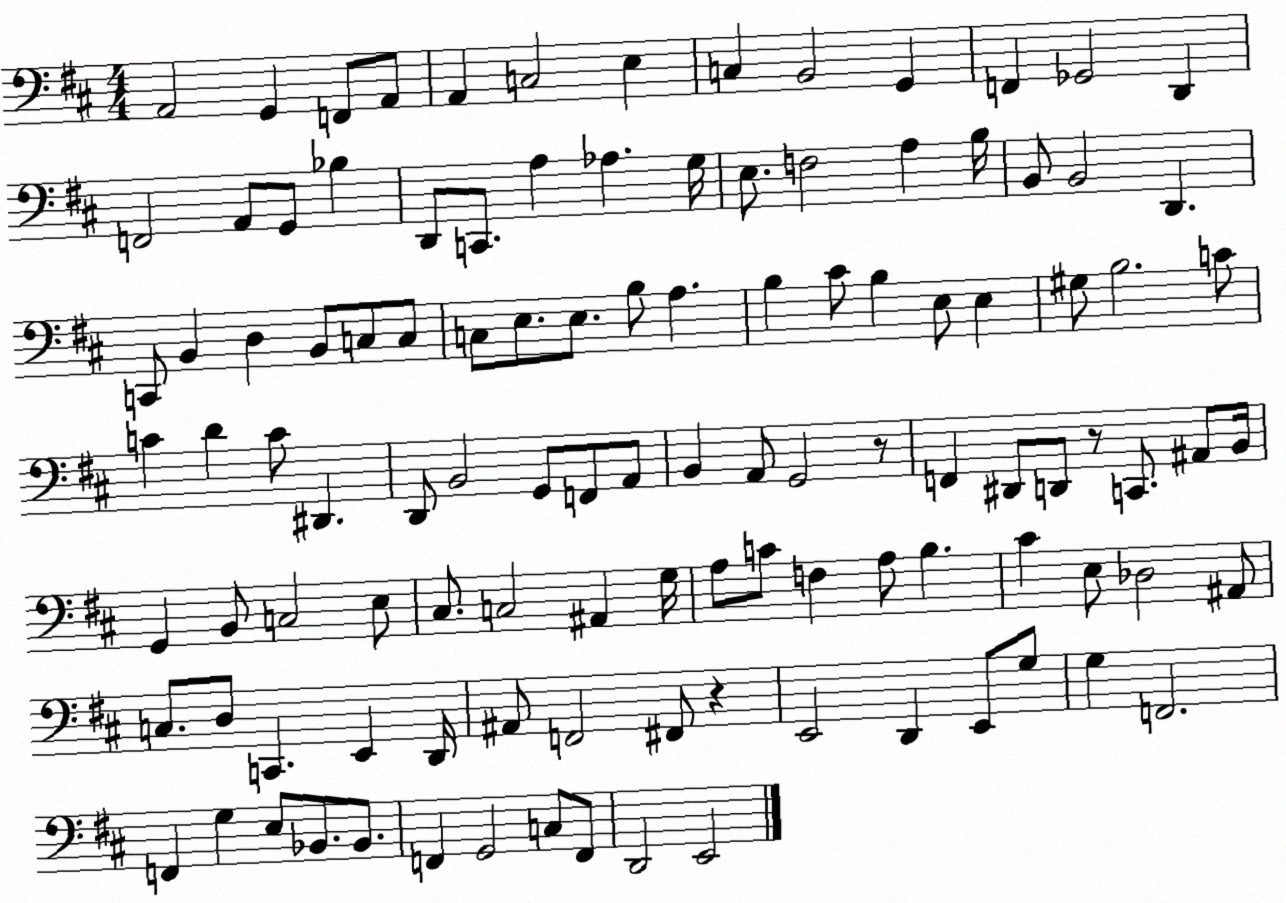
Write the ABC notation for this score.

X:1
T:
M:4/4
L:1/8
K:D clef=bass
A,,4 G,,2 =F,, A,, | A,,2 =C,4 E,2 | =C,2 B,,4 G,,2 | =F,,2 _G,,4 D,,2 |
=F,,4 A,, G,, _B,2 | D,, =C,,3/2 A,2 _A,3 G,/2 | E,3/2 =F,4 A,2 B,/2 | B,, B,,4 D,,3 |
=C,, B,,2 D,2 B,, =C, =C, | =C, E,3/2 E,3/2 B, A,3 | B,2 C B,2 E, E,2 | ^G, B,6 =C |
=C2 D2 =C ^D,,3 | D,, B,,4 G,, =F,, A,, | B,,2 A,, G,,4 z | =F,,2 ^D,, =D,, z =C,,3/2 ^A,, B,,/2 |
G,,2 B,, =C,4 E, | C,3/2 =C,4 ^A,,2 G,/2 | A, =C =F,2 A, B,3 | C2 E, _D,4 ^A,, |
=C,3/2 D, =C,,3 E,,2 D,,/2 | ^A,, =F,,4 ^F,, z2 | E,,4 D,,2 E,, G, | G,2 =F,,6 |
=F,,2 G,2 E, _B,,3/2 _B,,3/2 | =F,,2 G,,4 =C, =F,, | D,,4 E,,4 |]